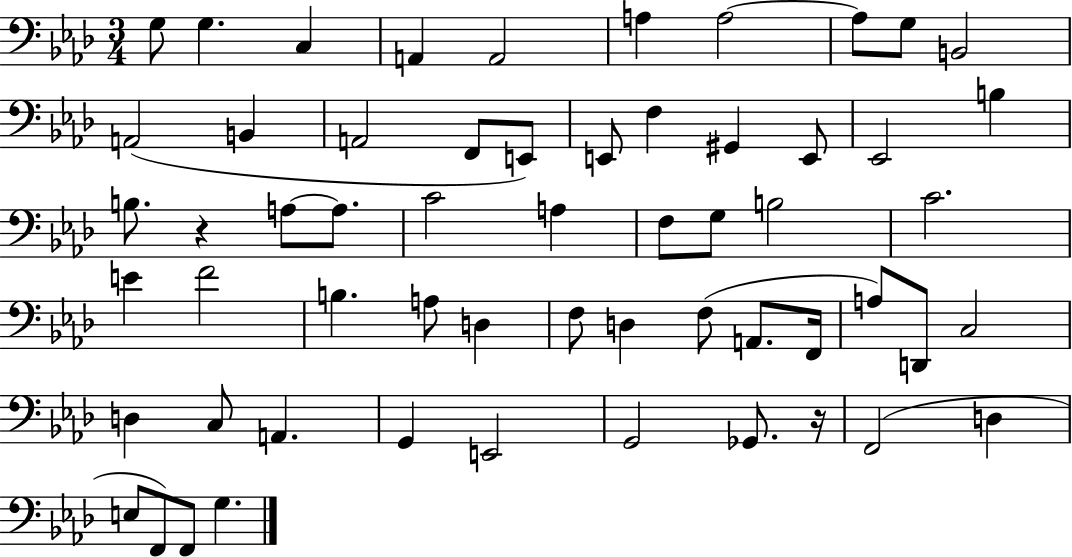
{
  \clef bass
  \numericTimeSignature
  \time 3/4
  \key aes \major
  g8 g4. c4 | a,4 a,2 | a4 a2~ | a8 g8 b,2 | \break a,2( b,4 | a,2 f,8 e,8) | e,8 f4 gis,4 e,8 | ees,2 b4 | \break b8. r4 a8~ a8. | c'2 a4 | f8 g8 b2 | c'2. | \break e'4 f'2 | b4. a8 d4 | f8 d4 f8( a,8. f,16 | a8) d,8 c2 | \break d4 c8 a,4. | g,4 e,2 | g,2 ges,8. r16 | f,2( d4 | \break e8 f,8) f,8 g4. | \bar "|."
}